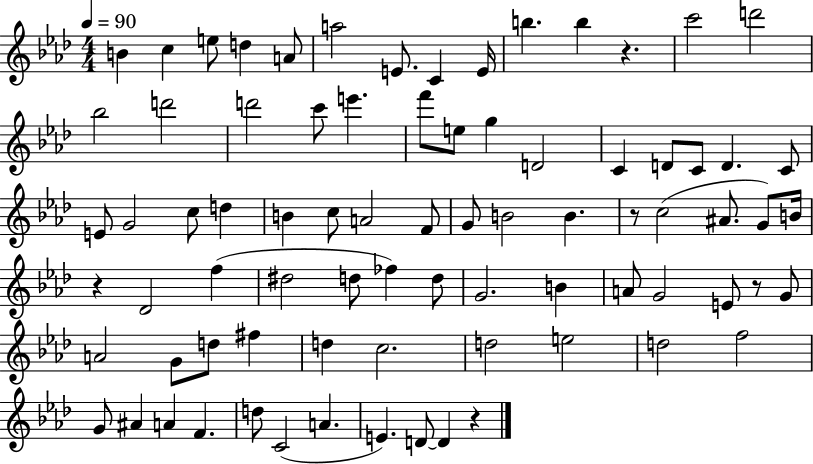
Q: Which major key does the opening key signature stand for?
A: Ab major